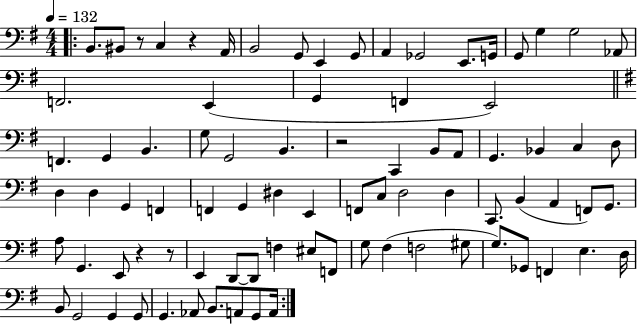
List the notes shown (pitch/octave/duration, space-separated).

B2/e. B#2/e R/e C3/q R/q A2/s B2/h G2/e E2/q G2/e A2/q Gb2/h E2/e. G2/s G2/e G3/q G3/h Ab2/e F2/h. E2/q G2/q F2/q E2/h F2/q. G2/q B2/q. G3/e G2/h B2/q. R/h C2/q B2/e A2/e G2/q. Bb2/q C3/q D3/e D3/q D3/q G2/q F2/q F2/q G2/q D#3/q E2/q F2/e C3/e D3/h D3/q C2/e. B2/q A2/q F2/e G2/e. A3/e G2/q. E2/e R/q R/e E2/q D2/e D2/e F3/q E#3/e F2/e G3/e F#3/q F3/h G#3/e G3/e. Gb2/e F2/q E3/q. D3/s B2/e G2/h G2/q G2/e G2/q. Ab2/e B2/e. A2/e G2/e A2/s